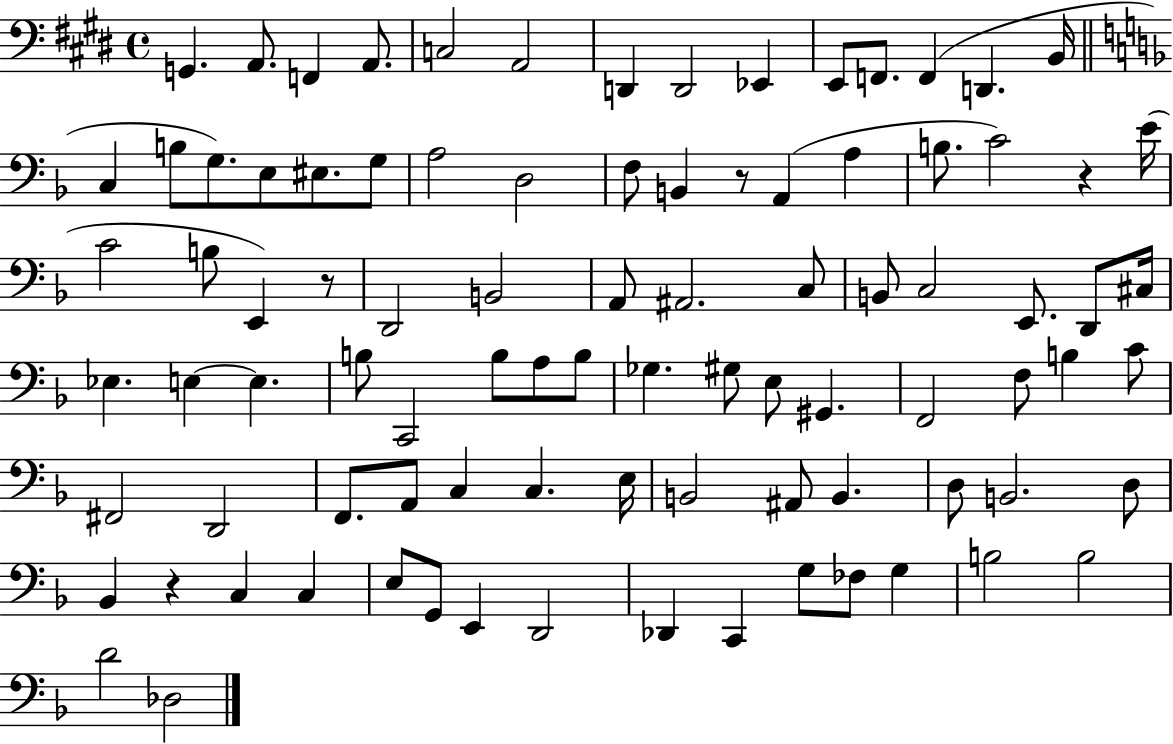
{
  \clef bass
  \time 4/4
  \defaultTimeSignature
  \key e \major
  g,4. a,8. f,4 a,8. | c2 a,2 | d,4 d,2 ees,4 | e,8 f,8. f,4( d,4. b,16 | \break \bar "||" \break \key f \major c4 b8 g8.) e8 eis8. g8 | a2 d2 | f8 b,4 r8 a,4( a4 | b8. c'2) r4 e'16( | \break c'2 b8 e,4) r8 | d,2 b,2 | a,8 ais,2. c8 | b,8 c2 e,8. d,8 cis16 | \break ees4. e4~ e4. | b8 c,2 b8 a8 b8 | ges4. gis8 e8 gis,4. | f,2 f8 b4 c'8 | \break fis,2 d,2 | f,8. a,8 c4 c4. e16 | b,2 ais,8 b,4. | d8 b,2. d8 | \break bes,4 r4 c4 c4 | e8 g,8 e,4 d,2 | des,4 c,4 g8 fes8 g4 | b2 b2 | \break d'2 des2 | \bar "|."
}